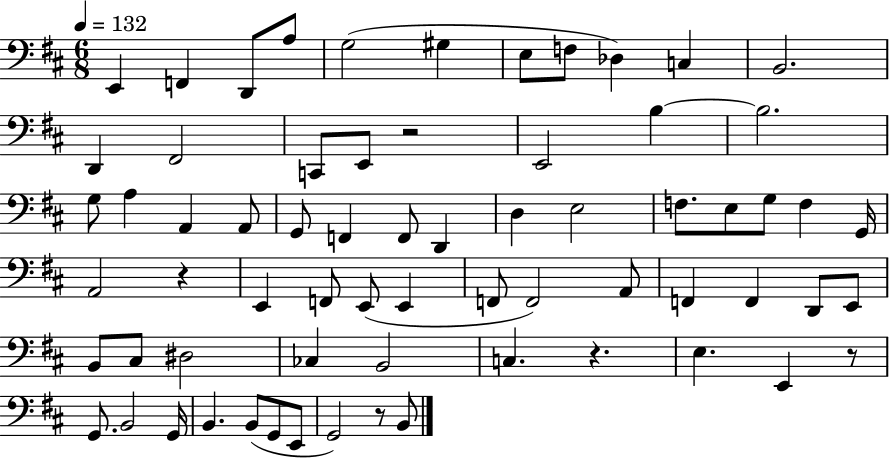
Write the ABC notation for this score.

X:1
T:
M:6/8
L:1/8
Q:1/4=132
K:D clef=bass
E,,2 =F,,2 D,, A, | (G,4 ^G,2 | E, =F, _D,2) =C,2 | B,,6 |
D,,2 F,,4 | =C,, E,, z4 | E,,4 B,2- | B,6 |
G, A,2 A,,2 A,, | G,, =F,,2 =F,, D,,2 | D,2 E,4 | =F,3/2 E, G, =F,2 G,,/2 |
A,,4 z2 | E,,2 =F,, (E,, E,,2 | =F,, =F,,4) A,, | =F,,2 =F,,2 D,, E,, |
B,, C, ^D,4 | _C,2 B,,4 | =C,3 z3 | E,3 E,,2 z |
G,,3/2 B,,4 G,,/2 | B,,3 (B,, G,, E,, | G,,4) z B,, |]